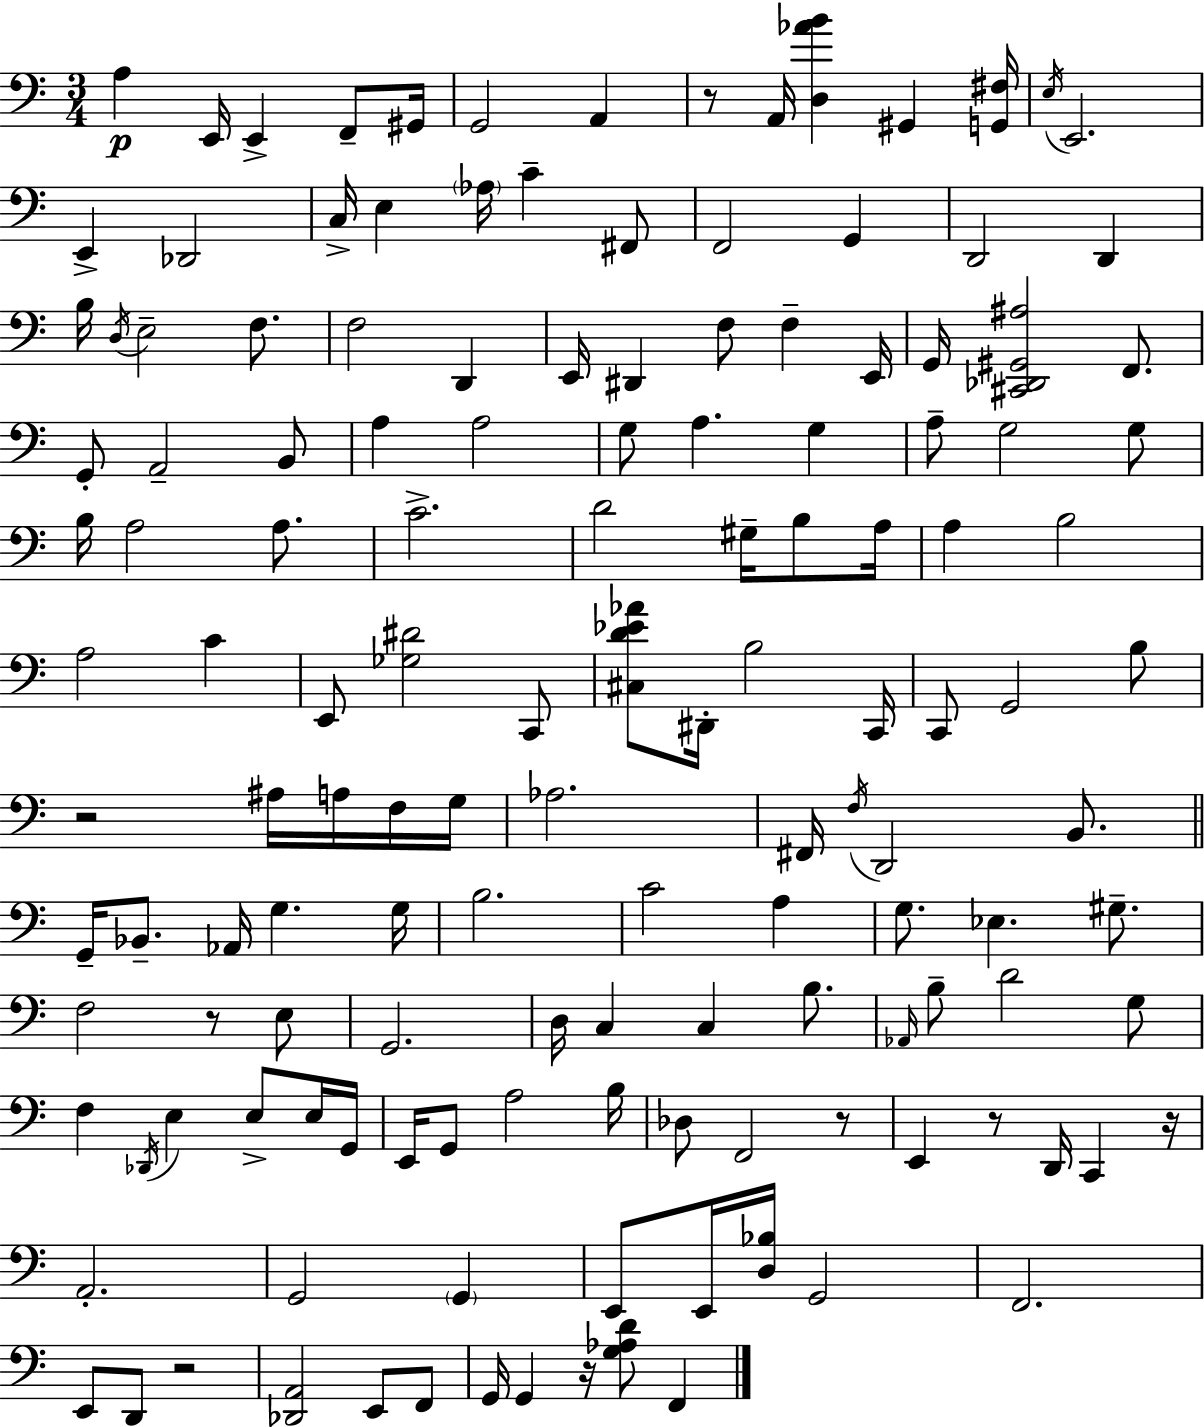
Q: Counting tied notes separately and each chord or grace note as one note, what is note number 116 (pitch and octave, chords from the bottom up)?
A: D2